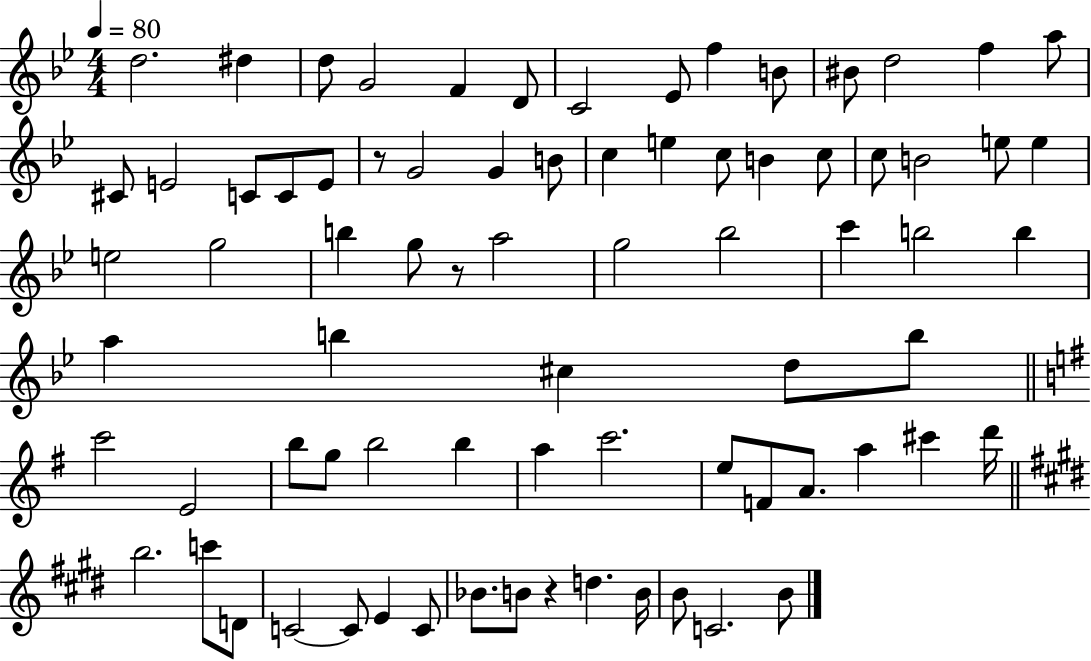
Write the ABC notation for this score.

X:1
T:
M:4/4
L:1/8
Q:1/4=80
K:Bb
d6 ^d2 | d G4 F2 D | C4 E f2 =B | ^B d4 f2 a |
^C =E4 =C =C =E | z G4 G2 =B | c2 =e2 c =B2 c | c =B4 =e =e2 |
=e4 g4 | =b2 g z a4 | g4 b4 | c'2 =b4 =b2 |
a2 =b2 ^c2 d =b ||
K:Em
c'4 E4 | b g b4 b2 | a2 c'6 | e =F A3/2 a2 ^c'2 d'/2 ||
K:E
b6 =c' =D | =C4- =C E2 =C | _B3/2 =B z2 =d3 =B/2 | B =C6 B |]